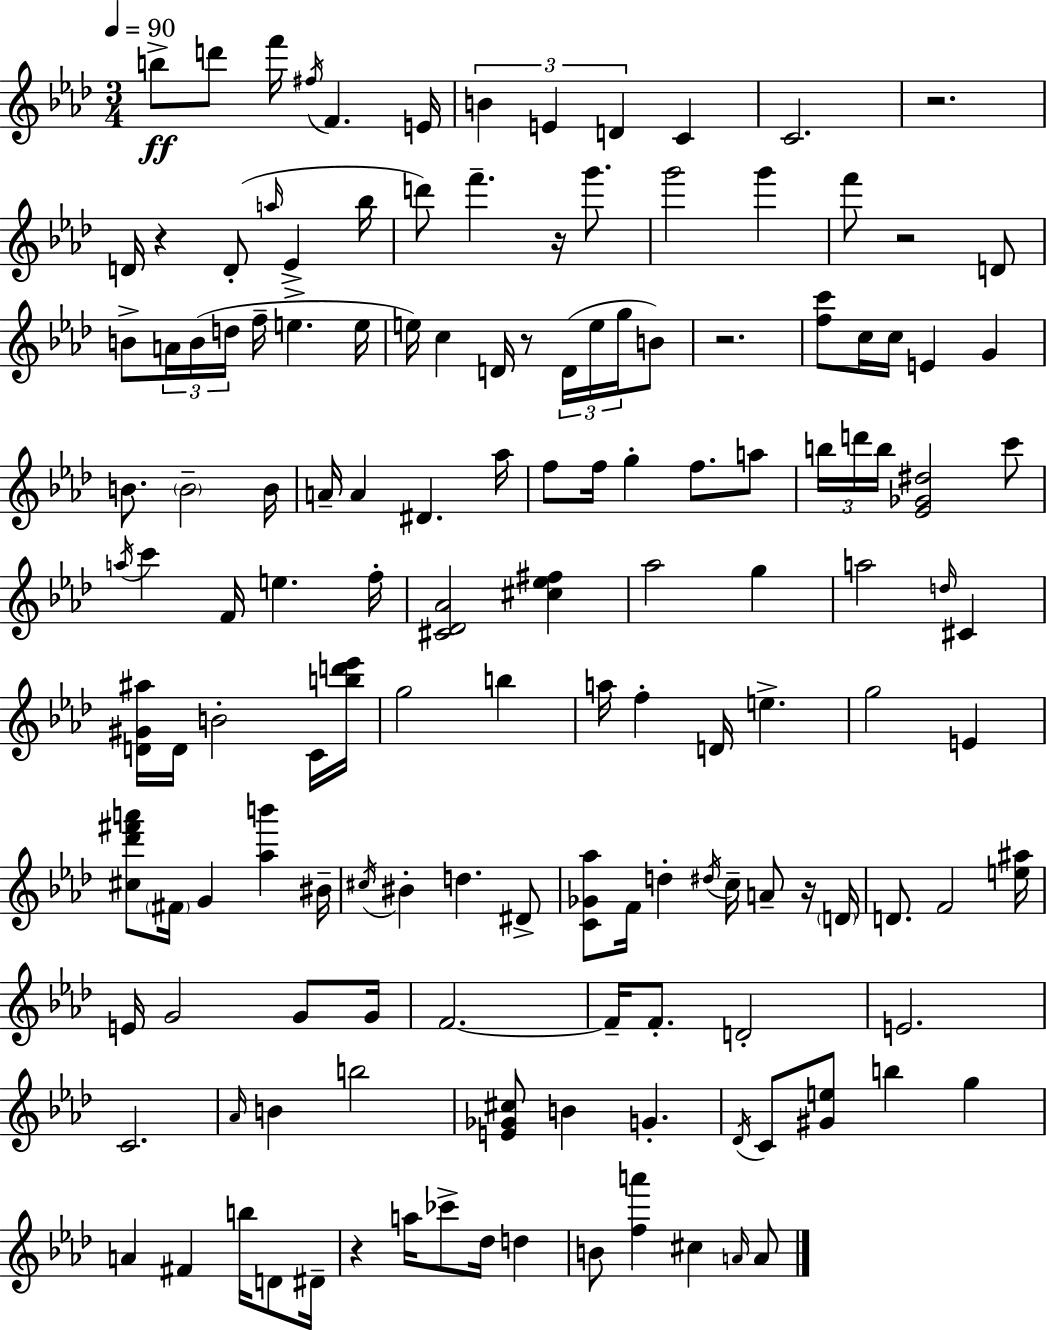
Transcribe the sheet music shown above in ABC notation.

X:1
T:
M:3/4
L:1/8
Q:1/4=90
K:Fm
!ff!!accent!=b =d' f'/2 {/^f/2} =F3 =E/2 | (3=B2 =E2 =D2 C2 | C6 | z6 |
=D/2 z2 (.=D {=a/2} !accent!E2 b/2 | =d') !tenuto!f'3 z/2 g'3/2 | g'4 g'2 | f' z4 =D |
!accent!=B (3=A/2 (=B/2 =d/2 !tenuto!f/2 !accent!=e3 =e/2 | =e/2) c2 =D/2 z (3(=D/2 =e/2 g/2 =B) | z6 | [fc'] c/2 c/2 =E2 G2 |
=B3/2 !tenuto!=B4 =B/2 | !tenuto!=A/2 =A2 ^D3 _a/2 | f f/2 .g2 f3/2 =a | (3=b/2 =d'/2 =b/2 [E_G^d]4 c' |
{/=a/2} c'2 F/2 =e3 .f/2 | [^CDA]4 [^ce^f]2 | a4 g2 | =a4 {=d/2} ^C2 |
[=D^G^a]/2 =D/2 .=B4 C/2 [=b=d'e']/2 | g4 =b2 | =a/2 .f2 =D/2 !accent!=e3 | g4 =E2 |
[^cd'^f'=a'] ^F/2 G2 [_a=b']2 !tenuto!^B/2 | {/^c/2} .^B2 =d3 !accent!^D | [C_Ga] F/2 .=d2 {/^d/2} !tenuto!c/2 !tenuto!=A z/2 =D/2 | =D3/2 F4 [=e^a]/2 |
=E/2 G4 G G/2 | F6- | !tenuto!F/2 .F3/2 .=D4 | =E6 |
C6 | {A/2} =B2 =b4 | [=E_G^c] =B2 .=G3 | {/D/2} C [^G=e] =b2 =g2 |
=A2 ^F2 =b/2 =D !tenuto!^D/2 | z2 =a/2 !accent!_c' d/2 =d2 | =B [f=a']2 ^c2 {=A/2} =A |]